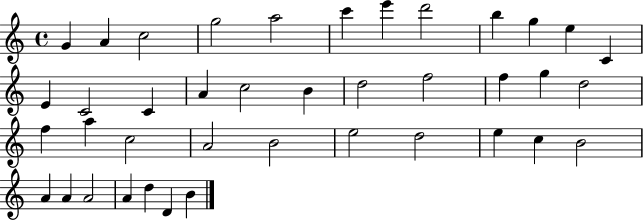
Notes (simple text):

G4/q A4/q C5/h G5/h A5/h C6/q E6/q D6/h B5/q G5/q E5/q C4/q E4/q C4/h C4/q A4/q C5/h B4/q D5/h F5/h F5/q G5/q D5/h F5/q A5/q C5/h A4/h B4/h E5/h D5/h E5/q C5/q B4/h A4/q A4/q A4/h A4/q D5/q D4/q B4/q